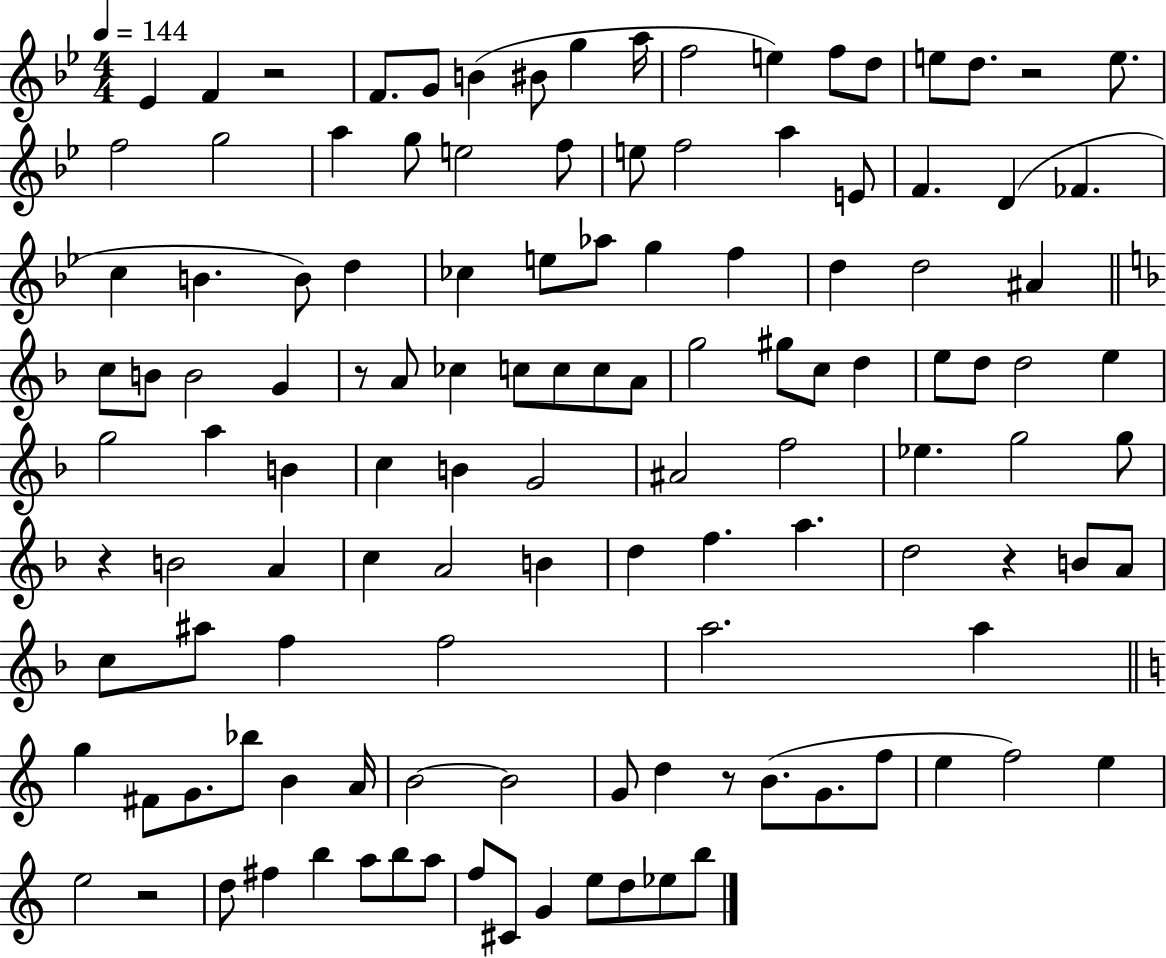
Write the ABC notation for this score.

X:1
T:
M:4/4
L:1/8
Q:1/4=144
K:Bb
E2 F2 z4 | F3/2 G (=B2 ^B g2 a/2 | f4 =e2) f d | =e d3/2 z4 =e3/2 |
f4 g4 | a2 g =e4 f | =e f4 a2 =E | F3 (D2 _F3 |
c2 =B3 =B) d2 | _c2 =e _a g2 f2 | d2 d4 ^A2 ||
K:F
c =B =B4 G2 | z A _c2 =c =c =c A | g4 ^g c d2 | e d d4 e2 |
g4 a2 =B2 | c2 =B2 G4 | ^A4 f4 | _e3 g4 g |
z2 =B4 A2 | c2 A4 =B2 | d2 f3 a3 | d4 z2 =B A |
c ^a f2 f4 | a6 a2 ||
K:C
g2 ^F G3/2 _b =B2 A/2 | B4- B4 | G d2 z (B3/2 G3/2 f | e2 f4) e2 |
e4 z4 | d ^f2 b2 a b a | f ^C G2 e d _e b |]